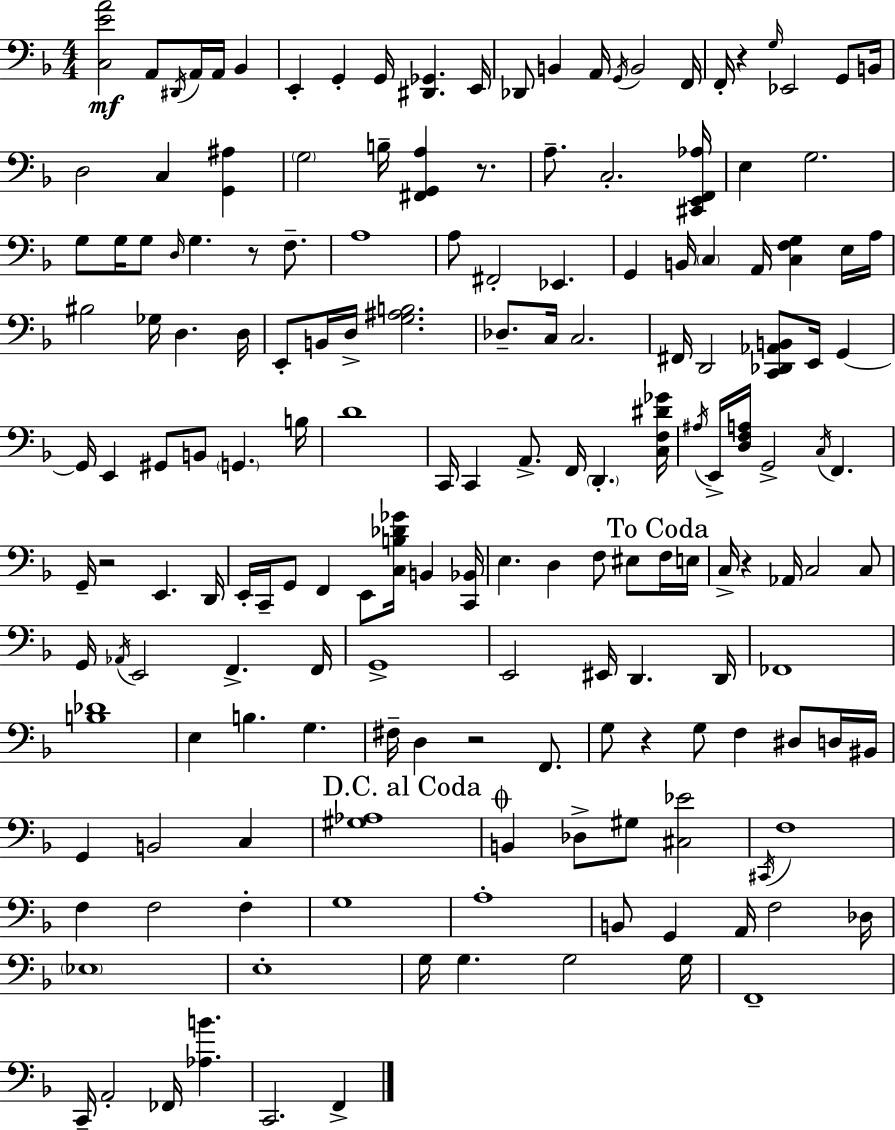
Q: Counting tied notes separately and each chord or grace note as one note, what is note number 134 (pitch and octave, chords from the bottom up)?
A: [G#3,Ab3]